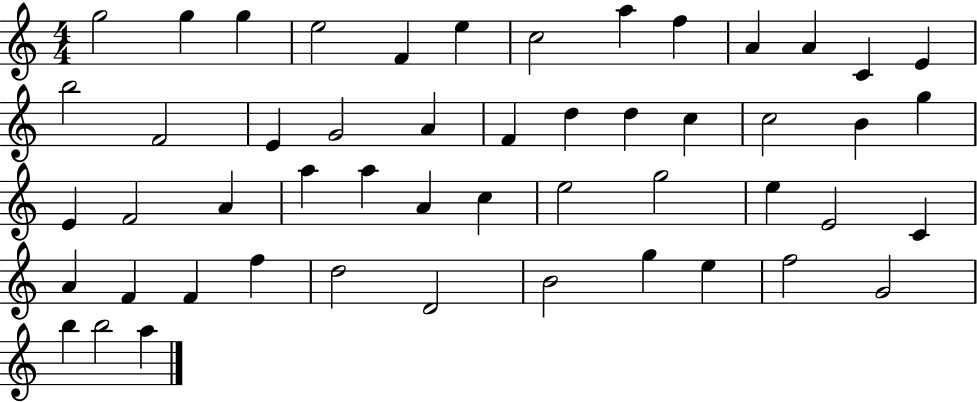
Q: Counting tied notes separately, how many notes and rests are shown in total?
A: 51